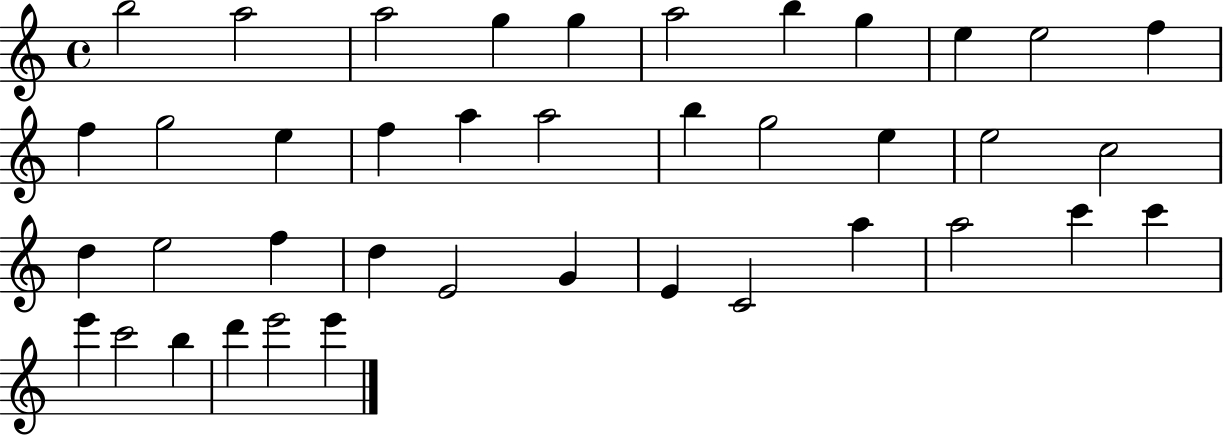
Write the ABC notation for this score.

X:1
T:
M:C
L:1/8
K:C
b4 a4 | a4 g2 g2 | a4 b2 g2 | e2 e4 f2 |
f2 g4 e2 | f2 a2 a4 | b2 g4 e2 | e4 c4 |
d2 e4 f2 | d2 E4 G2 | E2 C4 a2 | a4 c'2 c'2 |
e'2 c'4 b2 | d'2 e'4 e'2 |]